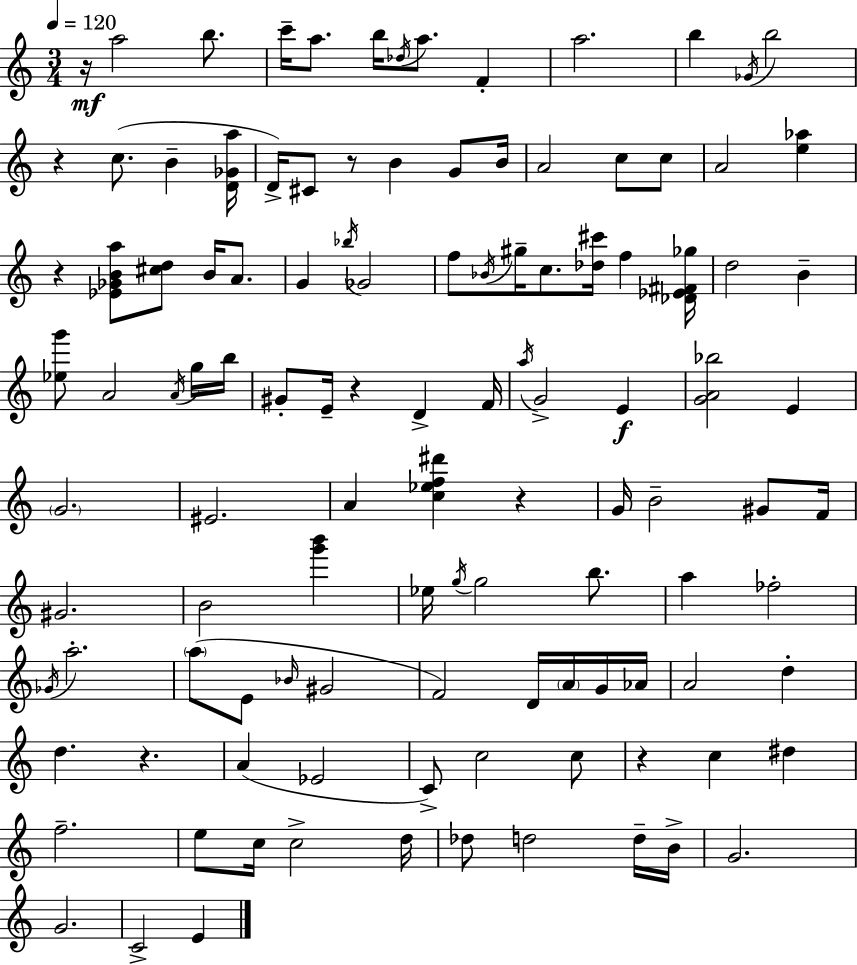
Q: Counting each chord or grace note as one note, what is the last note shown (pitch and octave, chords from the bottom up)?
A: E4